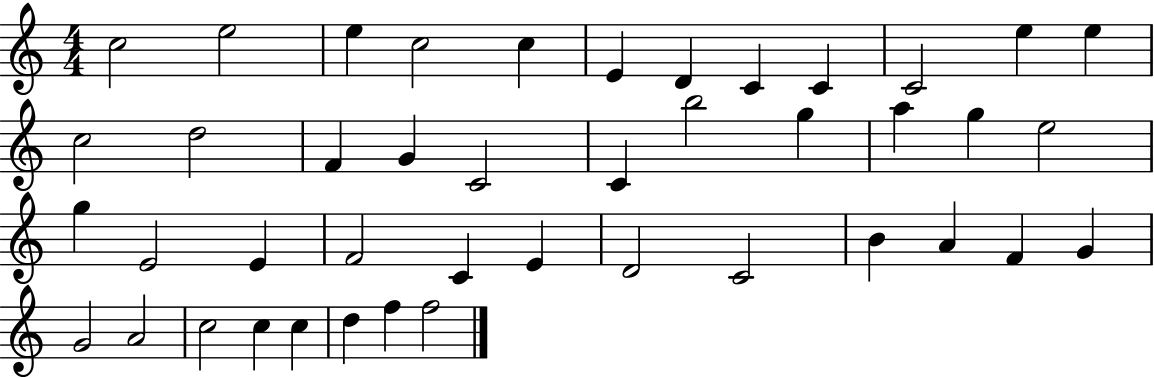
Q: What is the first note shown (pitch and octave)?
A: C5